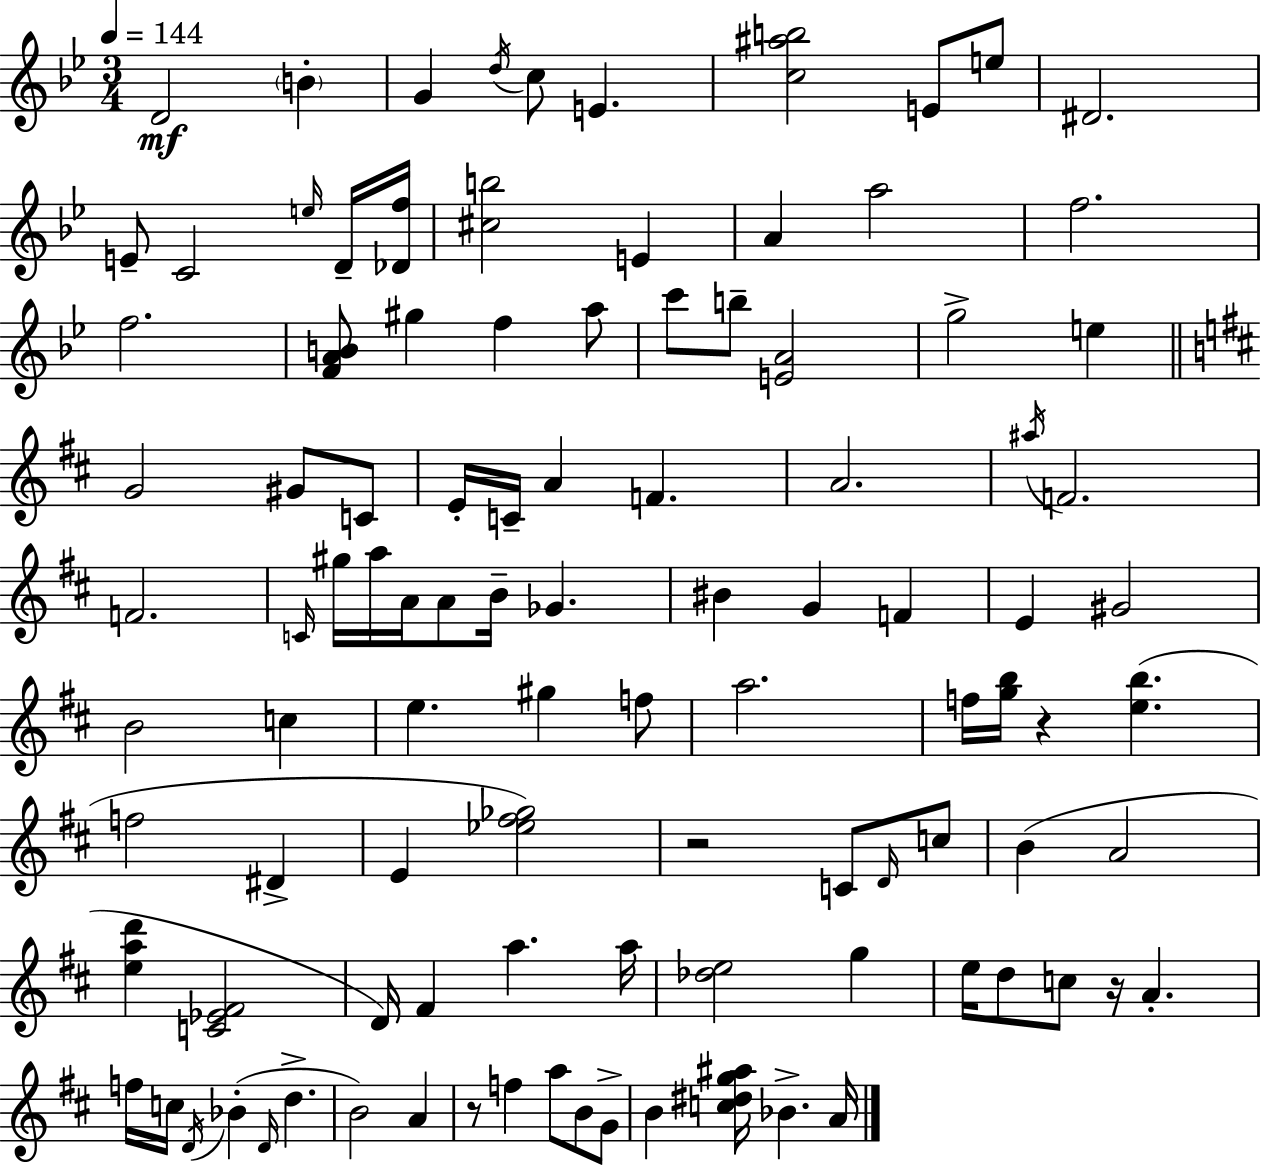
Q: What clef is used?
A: treble